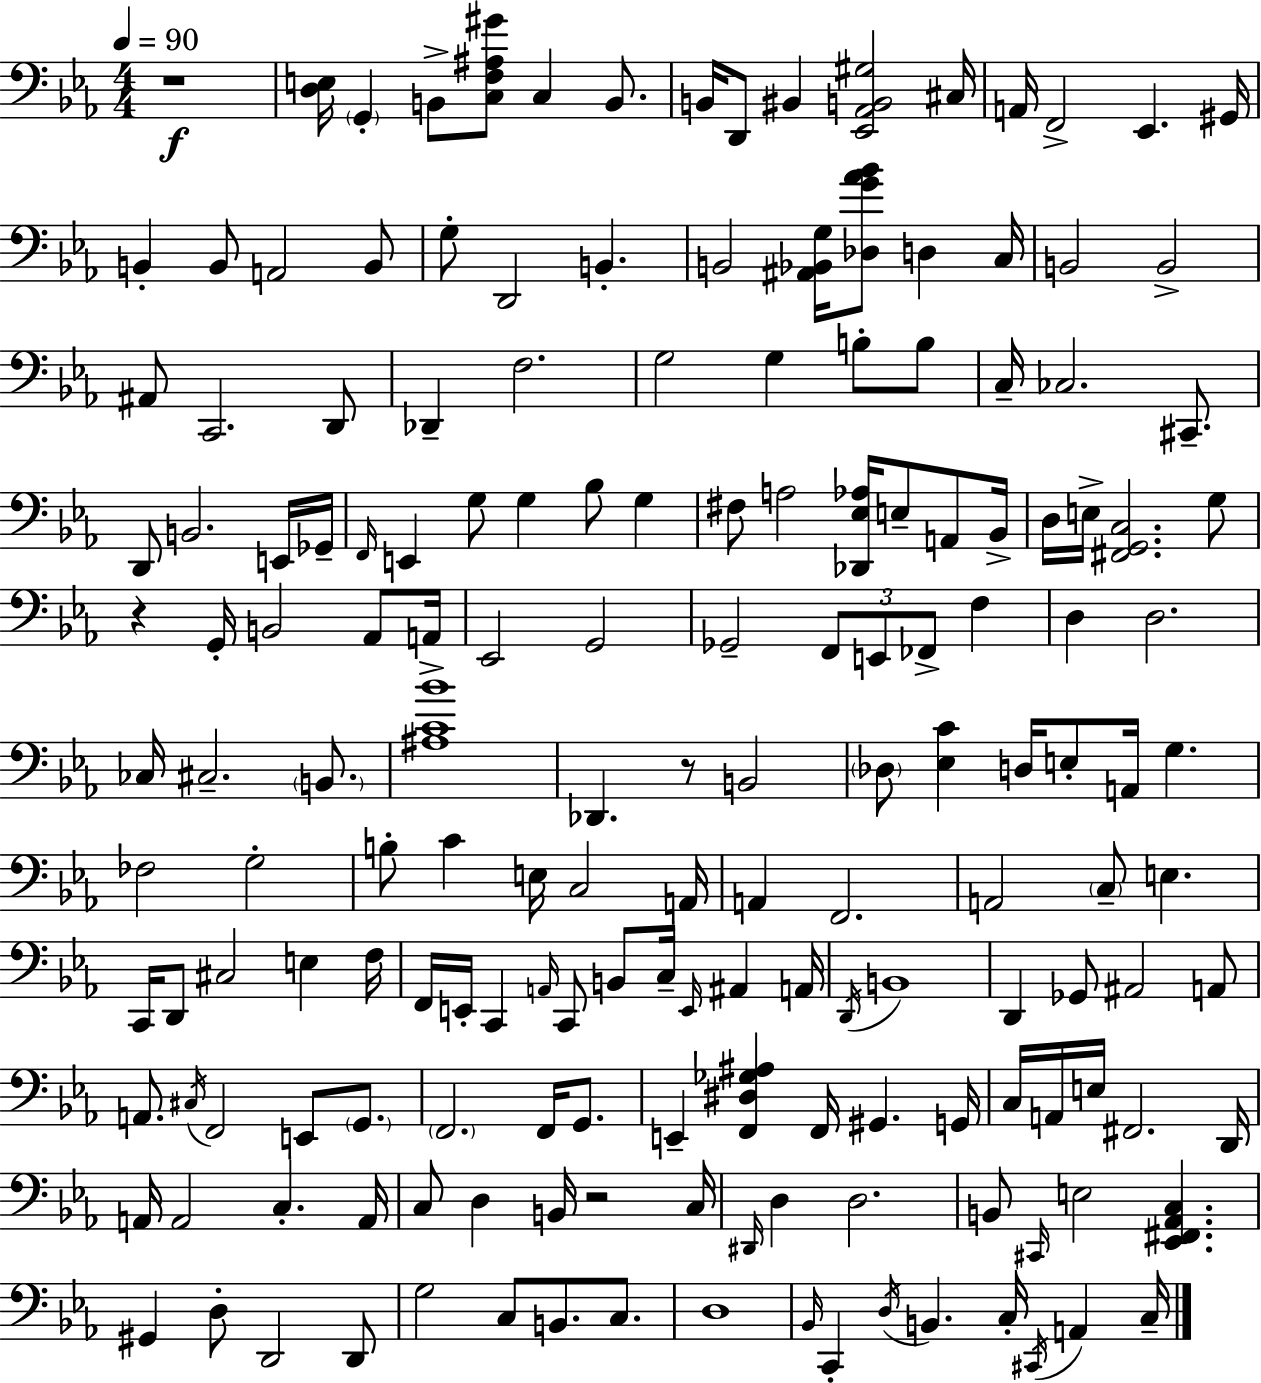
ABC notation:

X:1
T:
M:4/4
L:1/8
Q:1/4=90
K:Cm clef=bass
!f!z8 | [D,=E,]/2 .G,,2 !accent!=B,, [C,F,^A,^G] C,2 =B,,3/2 | =B,,/2 D,, ^B,,2 [E,,A,,=B,,^G,]4 ^C,/2 | =A,,/2 !accent!F,,4 E,,3 ^G,,/2 |
.=B,,2 =B,, =A,,4 =B,, | .G, D,,4 .=B,,3 | =B,,4 [^A,,_B,,G,]/2 [_D,G_A_B] =D,2 C,/2 | =B,,4 !accent!=B,,4 |
^A,, C,,6 D,, | !tenuto!_D,,2 F,6 | G,4 G,2 .=B, =B, | !tenuto!C,/2 _C,6 !tenuto!^C,,3/2 |
D,, =B,,6 =E,,/2 !tenuto!_G,,/2 | {F,,/2} =E,,2 G, G,2 B, G,2 | ^F, =A,4 [_D,,E,_A,]/2 !tenuto!=E, =A,, !accent!B,,/2 | D,/2 !accent!=E,/2 [^F,,G,,C,]6 G, |
z2 .G,,/2 =B,,4 A,, !accent!=A,,/2 | E,,4 G,,4 | !tenuto!_G,,4 (3F,, =E,, !accent!_F,, =F,2 | D,2 D,6 |
_C,/2 !tenuto!^C,6 =B,,3/2 | [^A,CB]8 | _D,,3 z =B,,4 | _D, [E,C]2 =D,/2 .=E, =A,,/2 G,3 |
_F,4 .G,4 | .=B, C2 =E,/2 C,4 =A,,/2 | =A,,2 F,,6 | =A,,4 !tenuto!C, =E,3 |
C,,/2 D,, ^C,4 =E,2 F,/2 | F,,/2 .=E,,/2 C,,2 {=A,,/2} C,, =B,, !tenuto!C,/2 {=E,,/2} ^A,,2 =A,,/2 | {/D,,/2} =B,,8 | D,,2 _G,, ^A,,4 =A,, |
=A,,3/2 {/^C,/2} F,,4 =E,, G,,3/2 | F,,6 F,,/2 G,,3/2 | !tenuto!=E,,2 [F,,^D,_G,^A,]2 F,,/2 ^G,,3 =G,,/2 | C,/2 =A,,/2 =E,/2 ^F,,6 D,,/2 |
=A,,/2 =A,,4 .C,3 =A,,/2 | C, D,2 =B,,/2 z4 C,/2 | {^D,,/2} =D,2 =D,6 | =B,, {^C,,/2} =E,4 [_E,,^F,,A,,=C,]3 |
^G,,2 .D, D,,4 D,, | G,4 C, =B,,3/2 C,3/2 | D,8 | {B,,/2} .C,,2 {/D,/2} =B,,3 .C,/2 {/^C,,/2} =A,,2 !tenuto!=C,/2 |]